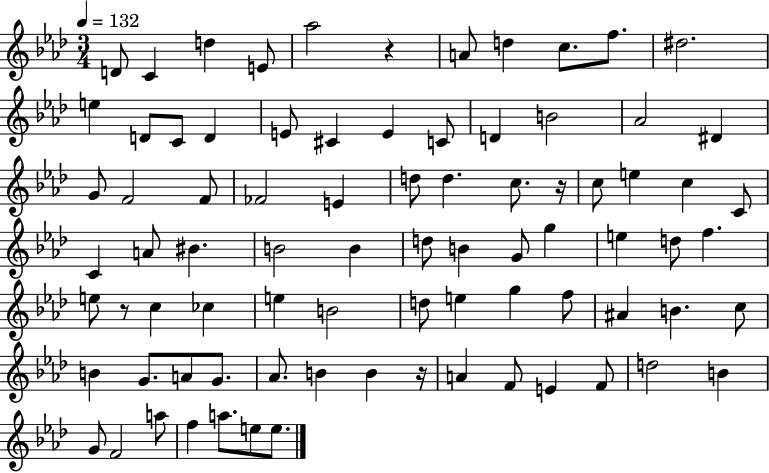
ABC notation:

X:1
T:
M:3/4
L:1/8
Q:1/4=132
K:Ab
=D C2 =d2 =E | a4 z2 | =A =d2 c3/2 f3/2 | ^d6 |
=e2 =D C =D2 | =E ^C2 =E2 =C | =D2 =B4 | A4 ^D2 |
G F4 F | _F4 =E2 | =d =d3 c3/2 z/2 | c =e2 c2 C |
C2 =A ^B3 | =B4 =B2 | =d =B2 G g2 | =e2 =d f3 |
=e z c2 _c2 | =e2 =B4 | =d =e2 g2 f | ^A2 =B3 c |
=B2 G3/2 =A G3/2 | A3/2 =B2 =B2 z/2 | =A2 F =E2 F | =d4 =B2 |
G F4 =a | f2 =a3/2 =e =e3/2 |]